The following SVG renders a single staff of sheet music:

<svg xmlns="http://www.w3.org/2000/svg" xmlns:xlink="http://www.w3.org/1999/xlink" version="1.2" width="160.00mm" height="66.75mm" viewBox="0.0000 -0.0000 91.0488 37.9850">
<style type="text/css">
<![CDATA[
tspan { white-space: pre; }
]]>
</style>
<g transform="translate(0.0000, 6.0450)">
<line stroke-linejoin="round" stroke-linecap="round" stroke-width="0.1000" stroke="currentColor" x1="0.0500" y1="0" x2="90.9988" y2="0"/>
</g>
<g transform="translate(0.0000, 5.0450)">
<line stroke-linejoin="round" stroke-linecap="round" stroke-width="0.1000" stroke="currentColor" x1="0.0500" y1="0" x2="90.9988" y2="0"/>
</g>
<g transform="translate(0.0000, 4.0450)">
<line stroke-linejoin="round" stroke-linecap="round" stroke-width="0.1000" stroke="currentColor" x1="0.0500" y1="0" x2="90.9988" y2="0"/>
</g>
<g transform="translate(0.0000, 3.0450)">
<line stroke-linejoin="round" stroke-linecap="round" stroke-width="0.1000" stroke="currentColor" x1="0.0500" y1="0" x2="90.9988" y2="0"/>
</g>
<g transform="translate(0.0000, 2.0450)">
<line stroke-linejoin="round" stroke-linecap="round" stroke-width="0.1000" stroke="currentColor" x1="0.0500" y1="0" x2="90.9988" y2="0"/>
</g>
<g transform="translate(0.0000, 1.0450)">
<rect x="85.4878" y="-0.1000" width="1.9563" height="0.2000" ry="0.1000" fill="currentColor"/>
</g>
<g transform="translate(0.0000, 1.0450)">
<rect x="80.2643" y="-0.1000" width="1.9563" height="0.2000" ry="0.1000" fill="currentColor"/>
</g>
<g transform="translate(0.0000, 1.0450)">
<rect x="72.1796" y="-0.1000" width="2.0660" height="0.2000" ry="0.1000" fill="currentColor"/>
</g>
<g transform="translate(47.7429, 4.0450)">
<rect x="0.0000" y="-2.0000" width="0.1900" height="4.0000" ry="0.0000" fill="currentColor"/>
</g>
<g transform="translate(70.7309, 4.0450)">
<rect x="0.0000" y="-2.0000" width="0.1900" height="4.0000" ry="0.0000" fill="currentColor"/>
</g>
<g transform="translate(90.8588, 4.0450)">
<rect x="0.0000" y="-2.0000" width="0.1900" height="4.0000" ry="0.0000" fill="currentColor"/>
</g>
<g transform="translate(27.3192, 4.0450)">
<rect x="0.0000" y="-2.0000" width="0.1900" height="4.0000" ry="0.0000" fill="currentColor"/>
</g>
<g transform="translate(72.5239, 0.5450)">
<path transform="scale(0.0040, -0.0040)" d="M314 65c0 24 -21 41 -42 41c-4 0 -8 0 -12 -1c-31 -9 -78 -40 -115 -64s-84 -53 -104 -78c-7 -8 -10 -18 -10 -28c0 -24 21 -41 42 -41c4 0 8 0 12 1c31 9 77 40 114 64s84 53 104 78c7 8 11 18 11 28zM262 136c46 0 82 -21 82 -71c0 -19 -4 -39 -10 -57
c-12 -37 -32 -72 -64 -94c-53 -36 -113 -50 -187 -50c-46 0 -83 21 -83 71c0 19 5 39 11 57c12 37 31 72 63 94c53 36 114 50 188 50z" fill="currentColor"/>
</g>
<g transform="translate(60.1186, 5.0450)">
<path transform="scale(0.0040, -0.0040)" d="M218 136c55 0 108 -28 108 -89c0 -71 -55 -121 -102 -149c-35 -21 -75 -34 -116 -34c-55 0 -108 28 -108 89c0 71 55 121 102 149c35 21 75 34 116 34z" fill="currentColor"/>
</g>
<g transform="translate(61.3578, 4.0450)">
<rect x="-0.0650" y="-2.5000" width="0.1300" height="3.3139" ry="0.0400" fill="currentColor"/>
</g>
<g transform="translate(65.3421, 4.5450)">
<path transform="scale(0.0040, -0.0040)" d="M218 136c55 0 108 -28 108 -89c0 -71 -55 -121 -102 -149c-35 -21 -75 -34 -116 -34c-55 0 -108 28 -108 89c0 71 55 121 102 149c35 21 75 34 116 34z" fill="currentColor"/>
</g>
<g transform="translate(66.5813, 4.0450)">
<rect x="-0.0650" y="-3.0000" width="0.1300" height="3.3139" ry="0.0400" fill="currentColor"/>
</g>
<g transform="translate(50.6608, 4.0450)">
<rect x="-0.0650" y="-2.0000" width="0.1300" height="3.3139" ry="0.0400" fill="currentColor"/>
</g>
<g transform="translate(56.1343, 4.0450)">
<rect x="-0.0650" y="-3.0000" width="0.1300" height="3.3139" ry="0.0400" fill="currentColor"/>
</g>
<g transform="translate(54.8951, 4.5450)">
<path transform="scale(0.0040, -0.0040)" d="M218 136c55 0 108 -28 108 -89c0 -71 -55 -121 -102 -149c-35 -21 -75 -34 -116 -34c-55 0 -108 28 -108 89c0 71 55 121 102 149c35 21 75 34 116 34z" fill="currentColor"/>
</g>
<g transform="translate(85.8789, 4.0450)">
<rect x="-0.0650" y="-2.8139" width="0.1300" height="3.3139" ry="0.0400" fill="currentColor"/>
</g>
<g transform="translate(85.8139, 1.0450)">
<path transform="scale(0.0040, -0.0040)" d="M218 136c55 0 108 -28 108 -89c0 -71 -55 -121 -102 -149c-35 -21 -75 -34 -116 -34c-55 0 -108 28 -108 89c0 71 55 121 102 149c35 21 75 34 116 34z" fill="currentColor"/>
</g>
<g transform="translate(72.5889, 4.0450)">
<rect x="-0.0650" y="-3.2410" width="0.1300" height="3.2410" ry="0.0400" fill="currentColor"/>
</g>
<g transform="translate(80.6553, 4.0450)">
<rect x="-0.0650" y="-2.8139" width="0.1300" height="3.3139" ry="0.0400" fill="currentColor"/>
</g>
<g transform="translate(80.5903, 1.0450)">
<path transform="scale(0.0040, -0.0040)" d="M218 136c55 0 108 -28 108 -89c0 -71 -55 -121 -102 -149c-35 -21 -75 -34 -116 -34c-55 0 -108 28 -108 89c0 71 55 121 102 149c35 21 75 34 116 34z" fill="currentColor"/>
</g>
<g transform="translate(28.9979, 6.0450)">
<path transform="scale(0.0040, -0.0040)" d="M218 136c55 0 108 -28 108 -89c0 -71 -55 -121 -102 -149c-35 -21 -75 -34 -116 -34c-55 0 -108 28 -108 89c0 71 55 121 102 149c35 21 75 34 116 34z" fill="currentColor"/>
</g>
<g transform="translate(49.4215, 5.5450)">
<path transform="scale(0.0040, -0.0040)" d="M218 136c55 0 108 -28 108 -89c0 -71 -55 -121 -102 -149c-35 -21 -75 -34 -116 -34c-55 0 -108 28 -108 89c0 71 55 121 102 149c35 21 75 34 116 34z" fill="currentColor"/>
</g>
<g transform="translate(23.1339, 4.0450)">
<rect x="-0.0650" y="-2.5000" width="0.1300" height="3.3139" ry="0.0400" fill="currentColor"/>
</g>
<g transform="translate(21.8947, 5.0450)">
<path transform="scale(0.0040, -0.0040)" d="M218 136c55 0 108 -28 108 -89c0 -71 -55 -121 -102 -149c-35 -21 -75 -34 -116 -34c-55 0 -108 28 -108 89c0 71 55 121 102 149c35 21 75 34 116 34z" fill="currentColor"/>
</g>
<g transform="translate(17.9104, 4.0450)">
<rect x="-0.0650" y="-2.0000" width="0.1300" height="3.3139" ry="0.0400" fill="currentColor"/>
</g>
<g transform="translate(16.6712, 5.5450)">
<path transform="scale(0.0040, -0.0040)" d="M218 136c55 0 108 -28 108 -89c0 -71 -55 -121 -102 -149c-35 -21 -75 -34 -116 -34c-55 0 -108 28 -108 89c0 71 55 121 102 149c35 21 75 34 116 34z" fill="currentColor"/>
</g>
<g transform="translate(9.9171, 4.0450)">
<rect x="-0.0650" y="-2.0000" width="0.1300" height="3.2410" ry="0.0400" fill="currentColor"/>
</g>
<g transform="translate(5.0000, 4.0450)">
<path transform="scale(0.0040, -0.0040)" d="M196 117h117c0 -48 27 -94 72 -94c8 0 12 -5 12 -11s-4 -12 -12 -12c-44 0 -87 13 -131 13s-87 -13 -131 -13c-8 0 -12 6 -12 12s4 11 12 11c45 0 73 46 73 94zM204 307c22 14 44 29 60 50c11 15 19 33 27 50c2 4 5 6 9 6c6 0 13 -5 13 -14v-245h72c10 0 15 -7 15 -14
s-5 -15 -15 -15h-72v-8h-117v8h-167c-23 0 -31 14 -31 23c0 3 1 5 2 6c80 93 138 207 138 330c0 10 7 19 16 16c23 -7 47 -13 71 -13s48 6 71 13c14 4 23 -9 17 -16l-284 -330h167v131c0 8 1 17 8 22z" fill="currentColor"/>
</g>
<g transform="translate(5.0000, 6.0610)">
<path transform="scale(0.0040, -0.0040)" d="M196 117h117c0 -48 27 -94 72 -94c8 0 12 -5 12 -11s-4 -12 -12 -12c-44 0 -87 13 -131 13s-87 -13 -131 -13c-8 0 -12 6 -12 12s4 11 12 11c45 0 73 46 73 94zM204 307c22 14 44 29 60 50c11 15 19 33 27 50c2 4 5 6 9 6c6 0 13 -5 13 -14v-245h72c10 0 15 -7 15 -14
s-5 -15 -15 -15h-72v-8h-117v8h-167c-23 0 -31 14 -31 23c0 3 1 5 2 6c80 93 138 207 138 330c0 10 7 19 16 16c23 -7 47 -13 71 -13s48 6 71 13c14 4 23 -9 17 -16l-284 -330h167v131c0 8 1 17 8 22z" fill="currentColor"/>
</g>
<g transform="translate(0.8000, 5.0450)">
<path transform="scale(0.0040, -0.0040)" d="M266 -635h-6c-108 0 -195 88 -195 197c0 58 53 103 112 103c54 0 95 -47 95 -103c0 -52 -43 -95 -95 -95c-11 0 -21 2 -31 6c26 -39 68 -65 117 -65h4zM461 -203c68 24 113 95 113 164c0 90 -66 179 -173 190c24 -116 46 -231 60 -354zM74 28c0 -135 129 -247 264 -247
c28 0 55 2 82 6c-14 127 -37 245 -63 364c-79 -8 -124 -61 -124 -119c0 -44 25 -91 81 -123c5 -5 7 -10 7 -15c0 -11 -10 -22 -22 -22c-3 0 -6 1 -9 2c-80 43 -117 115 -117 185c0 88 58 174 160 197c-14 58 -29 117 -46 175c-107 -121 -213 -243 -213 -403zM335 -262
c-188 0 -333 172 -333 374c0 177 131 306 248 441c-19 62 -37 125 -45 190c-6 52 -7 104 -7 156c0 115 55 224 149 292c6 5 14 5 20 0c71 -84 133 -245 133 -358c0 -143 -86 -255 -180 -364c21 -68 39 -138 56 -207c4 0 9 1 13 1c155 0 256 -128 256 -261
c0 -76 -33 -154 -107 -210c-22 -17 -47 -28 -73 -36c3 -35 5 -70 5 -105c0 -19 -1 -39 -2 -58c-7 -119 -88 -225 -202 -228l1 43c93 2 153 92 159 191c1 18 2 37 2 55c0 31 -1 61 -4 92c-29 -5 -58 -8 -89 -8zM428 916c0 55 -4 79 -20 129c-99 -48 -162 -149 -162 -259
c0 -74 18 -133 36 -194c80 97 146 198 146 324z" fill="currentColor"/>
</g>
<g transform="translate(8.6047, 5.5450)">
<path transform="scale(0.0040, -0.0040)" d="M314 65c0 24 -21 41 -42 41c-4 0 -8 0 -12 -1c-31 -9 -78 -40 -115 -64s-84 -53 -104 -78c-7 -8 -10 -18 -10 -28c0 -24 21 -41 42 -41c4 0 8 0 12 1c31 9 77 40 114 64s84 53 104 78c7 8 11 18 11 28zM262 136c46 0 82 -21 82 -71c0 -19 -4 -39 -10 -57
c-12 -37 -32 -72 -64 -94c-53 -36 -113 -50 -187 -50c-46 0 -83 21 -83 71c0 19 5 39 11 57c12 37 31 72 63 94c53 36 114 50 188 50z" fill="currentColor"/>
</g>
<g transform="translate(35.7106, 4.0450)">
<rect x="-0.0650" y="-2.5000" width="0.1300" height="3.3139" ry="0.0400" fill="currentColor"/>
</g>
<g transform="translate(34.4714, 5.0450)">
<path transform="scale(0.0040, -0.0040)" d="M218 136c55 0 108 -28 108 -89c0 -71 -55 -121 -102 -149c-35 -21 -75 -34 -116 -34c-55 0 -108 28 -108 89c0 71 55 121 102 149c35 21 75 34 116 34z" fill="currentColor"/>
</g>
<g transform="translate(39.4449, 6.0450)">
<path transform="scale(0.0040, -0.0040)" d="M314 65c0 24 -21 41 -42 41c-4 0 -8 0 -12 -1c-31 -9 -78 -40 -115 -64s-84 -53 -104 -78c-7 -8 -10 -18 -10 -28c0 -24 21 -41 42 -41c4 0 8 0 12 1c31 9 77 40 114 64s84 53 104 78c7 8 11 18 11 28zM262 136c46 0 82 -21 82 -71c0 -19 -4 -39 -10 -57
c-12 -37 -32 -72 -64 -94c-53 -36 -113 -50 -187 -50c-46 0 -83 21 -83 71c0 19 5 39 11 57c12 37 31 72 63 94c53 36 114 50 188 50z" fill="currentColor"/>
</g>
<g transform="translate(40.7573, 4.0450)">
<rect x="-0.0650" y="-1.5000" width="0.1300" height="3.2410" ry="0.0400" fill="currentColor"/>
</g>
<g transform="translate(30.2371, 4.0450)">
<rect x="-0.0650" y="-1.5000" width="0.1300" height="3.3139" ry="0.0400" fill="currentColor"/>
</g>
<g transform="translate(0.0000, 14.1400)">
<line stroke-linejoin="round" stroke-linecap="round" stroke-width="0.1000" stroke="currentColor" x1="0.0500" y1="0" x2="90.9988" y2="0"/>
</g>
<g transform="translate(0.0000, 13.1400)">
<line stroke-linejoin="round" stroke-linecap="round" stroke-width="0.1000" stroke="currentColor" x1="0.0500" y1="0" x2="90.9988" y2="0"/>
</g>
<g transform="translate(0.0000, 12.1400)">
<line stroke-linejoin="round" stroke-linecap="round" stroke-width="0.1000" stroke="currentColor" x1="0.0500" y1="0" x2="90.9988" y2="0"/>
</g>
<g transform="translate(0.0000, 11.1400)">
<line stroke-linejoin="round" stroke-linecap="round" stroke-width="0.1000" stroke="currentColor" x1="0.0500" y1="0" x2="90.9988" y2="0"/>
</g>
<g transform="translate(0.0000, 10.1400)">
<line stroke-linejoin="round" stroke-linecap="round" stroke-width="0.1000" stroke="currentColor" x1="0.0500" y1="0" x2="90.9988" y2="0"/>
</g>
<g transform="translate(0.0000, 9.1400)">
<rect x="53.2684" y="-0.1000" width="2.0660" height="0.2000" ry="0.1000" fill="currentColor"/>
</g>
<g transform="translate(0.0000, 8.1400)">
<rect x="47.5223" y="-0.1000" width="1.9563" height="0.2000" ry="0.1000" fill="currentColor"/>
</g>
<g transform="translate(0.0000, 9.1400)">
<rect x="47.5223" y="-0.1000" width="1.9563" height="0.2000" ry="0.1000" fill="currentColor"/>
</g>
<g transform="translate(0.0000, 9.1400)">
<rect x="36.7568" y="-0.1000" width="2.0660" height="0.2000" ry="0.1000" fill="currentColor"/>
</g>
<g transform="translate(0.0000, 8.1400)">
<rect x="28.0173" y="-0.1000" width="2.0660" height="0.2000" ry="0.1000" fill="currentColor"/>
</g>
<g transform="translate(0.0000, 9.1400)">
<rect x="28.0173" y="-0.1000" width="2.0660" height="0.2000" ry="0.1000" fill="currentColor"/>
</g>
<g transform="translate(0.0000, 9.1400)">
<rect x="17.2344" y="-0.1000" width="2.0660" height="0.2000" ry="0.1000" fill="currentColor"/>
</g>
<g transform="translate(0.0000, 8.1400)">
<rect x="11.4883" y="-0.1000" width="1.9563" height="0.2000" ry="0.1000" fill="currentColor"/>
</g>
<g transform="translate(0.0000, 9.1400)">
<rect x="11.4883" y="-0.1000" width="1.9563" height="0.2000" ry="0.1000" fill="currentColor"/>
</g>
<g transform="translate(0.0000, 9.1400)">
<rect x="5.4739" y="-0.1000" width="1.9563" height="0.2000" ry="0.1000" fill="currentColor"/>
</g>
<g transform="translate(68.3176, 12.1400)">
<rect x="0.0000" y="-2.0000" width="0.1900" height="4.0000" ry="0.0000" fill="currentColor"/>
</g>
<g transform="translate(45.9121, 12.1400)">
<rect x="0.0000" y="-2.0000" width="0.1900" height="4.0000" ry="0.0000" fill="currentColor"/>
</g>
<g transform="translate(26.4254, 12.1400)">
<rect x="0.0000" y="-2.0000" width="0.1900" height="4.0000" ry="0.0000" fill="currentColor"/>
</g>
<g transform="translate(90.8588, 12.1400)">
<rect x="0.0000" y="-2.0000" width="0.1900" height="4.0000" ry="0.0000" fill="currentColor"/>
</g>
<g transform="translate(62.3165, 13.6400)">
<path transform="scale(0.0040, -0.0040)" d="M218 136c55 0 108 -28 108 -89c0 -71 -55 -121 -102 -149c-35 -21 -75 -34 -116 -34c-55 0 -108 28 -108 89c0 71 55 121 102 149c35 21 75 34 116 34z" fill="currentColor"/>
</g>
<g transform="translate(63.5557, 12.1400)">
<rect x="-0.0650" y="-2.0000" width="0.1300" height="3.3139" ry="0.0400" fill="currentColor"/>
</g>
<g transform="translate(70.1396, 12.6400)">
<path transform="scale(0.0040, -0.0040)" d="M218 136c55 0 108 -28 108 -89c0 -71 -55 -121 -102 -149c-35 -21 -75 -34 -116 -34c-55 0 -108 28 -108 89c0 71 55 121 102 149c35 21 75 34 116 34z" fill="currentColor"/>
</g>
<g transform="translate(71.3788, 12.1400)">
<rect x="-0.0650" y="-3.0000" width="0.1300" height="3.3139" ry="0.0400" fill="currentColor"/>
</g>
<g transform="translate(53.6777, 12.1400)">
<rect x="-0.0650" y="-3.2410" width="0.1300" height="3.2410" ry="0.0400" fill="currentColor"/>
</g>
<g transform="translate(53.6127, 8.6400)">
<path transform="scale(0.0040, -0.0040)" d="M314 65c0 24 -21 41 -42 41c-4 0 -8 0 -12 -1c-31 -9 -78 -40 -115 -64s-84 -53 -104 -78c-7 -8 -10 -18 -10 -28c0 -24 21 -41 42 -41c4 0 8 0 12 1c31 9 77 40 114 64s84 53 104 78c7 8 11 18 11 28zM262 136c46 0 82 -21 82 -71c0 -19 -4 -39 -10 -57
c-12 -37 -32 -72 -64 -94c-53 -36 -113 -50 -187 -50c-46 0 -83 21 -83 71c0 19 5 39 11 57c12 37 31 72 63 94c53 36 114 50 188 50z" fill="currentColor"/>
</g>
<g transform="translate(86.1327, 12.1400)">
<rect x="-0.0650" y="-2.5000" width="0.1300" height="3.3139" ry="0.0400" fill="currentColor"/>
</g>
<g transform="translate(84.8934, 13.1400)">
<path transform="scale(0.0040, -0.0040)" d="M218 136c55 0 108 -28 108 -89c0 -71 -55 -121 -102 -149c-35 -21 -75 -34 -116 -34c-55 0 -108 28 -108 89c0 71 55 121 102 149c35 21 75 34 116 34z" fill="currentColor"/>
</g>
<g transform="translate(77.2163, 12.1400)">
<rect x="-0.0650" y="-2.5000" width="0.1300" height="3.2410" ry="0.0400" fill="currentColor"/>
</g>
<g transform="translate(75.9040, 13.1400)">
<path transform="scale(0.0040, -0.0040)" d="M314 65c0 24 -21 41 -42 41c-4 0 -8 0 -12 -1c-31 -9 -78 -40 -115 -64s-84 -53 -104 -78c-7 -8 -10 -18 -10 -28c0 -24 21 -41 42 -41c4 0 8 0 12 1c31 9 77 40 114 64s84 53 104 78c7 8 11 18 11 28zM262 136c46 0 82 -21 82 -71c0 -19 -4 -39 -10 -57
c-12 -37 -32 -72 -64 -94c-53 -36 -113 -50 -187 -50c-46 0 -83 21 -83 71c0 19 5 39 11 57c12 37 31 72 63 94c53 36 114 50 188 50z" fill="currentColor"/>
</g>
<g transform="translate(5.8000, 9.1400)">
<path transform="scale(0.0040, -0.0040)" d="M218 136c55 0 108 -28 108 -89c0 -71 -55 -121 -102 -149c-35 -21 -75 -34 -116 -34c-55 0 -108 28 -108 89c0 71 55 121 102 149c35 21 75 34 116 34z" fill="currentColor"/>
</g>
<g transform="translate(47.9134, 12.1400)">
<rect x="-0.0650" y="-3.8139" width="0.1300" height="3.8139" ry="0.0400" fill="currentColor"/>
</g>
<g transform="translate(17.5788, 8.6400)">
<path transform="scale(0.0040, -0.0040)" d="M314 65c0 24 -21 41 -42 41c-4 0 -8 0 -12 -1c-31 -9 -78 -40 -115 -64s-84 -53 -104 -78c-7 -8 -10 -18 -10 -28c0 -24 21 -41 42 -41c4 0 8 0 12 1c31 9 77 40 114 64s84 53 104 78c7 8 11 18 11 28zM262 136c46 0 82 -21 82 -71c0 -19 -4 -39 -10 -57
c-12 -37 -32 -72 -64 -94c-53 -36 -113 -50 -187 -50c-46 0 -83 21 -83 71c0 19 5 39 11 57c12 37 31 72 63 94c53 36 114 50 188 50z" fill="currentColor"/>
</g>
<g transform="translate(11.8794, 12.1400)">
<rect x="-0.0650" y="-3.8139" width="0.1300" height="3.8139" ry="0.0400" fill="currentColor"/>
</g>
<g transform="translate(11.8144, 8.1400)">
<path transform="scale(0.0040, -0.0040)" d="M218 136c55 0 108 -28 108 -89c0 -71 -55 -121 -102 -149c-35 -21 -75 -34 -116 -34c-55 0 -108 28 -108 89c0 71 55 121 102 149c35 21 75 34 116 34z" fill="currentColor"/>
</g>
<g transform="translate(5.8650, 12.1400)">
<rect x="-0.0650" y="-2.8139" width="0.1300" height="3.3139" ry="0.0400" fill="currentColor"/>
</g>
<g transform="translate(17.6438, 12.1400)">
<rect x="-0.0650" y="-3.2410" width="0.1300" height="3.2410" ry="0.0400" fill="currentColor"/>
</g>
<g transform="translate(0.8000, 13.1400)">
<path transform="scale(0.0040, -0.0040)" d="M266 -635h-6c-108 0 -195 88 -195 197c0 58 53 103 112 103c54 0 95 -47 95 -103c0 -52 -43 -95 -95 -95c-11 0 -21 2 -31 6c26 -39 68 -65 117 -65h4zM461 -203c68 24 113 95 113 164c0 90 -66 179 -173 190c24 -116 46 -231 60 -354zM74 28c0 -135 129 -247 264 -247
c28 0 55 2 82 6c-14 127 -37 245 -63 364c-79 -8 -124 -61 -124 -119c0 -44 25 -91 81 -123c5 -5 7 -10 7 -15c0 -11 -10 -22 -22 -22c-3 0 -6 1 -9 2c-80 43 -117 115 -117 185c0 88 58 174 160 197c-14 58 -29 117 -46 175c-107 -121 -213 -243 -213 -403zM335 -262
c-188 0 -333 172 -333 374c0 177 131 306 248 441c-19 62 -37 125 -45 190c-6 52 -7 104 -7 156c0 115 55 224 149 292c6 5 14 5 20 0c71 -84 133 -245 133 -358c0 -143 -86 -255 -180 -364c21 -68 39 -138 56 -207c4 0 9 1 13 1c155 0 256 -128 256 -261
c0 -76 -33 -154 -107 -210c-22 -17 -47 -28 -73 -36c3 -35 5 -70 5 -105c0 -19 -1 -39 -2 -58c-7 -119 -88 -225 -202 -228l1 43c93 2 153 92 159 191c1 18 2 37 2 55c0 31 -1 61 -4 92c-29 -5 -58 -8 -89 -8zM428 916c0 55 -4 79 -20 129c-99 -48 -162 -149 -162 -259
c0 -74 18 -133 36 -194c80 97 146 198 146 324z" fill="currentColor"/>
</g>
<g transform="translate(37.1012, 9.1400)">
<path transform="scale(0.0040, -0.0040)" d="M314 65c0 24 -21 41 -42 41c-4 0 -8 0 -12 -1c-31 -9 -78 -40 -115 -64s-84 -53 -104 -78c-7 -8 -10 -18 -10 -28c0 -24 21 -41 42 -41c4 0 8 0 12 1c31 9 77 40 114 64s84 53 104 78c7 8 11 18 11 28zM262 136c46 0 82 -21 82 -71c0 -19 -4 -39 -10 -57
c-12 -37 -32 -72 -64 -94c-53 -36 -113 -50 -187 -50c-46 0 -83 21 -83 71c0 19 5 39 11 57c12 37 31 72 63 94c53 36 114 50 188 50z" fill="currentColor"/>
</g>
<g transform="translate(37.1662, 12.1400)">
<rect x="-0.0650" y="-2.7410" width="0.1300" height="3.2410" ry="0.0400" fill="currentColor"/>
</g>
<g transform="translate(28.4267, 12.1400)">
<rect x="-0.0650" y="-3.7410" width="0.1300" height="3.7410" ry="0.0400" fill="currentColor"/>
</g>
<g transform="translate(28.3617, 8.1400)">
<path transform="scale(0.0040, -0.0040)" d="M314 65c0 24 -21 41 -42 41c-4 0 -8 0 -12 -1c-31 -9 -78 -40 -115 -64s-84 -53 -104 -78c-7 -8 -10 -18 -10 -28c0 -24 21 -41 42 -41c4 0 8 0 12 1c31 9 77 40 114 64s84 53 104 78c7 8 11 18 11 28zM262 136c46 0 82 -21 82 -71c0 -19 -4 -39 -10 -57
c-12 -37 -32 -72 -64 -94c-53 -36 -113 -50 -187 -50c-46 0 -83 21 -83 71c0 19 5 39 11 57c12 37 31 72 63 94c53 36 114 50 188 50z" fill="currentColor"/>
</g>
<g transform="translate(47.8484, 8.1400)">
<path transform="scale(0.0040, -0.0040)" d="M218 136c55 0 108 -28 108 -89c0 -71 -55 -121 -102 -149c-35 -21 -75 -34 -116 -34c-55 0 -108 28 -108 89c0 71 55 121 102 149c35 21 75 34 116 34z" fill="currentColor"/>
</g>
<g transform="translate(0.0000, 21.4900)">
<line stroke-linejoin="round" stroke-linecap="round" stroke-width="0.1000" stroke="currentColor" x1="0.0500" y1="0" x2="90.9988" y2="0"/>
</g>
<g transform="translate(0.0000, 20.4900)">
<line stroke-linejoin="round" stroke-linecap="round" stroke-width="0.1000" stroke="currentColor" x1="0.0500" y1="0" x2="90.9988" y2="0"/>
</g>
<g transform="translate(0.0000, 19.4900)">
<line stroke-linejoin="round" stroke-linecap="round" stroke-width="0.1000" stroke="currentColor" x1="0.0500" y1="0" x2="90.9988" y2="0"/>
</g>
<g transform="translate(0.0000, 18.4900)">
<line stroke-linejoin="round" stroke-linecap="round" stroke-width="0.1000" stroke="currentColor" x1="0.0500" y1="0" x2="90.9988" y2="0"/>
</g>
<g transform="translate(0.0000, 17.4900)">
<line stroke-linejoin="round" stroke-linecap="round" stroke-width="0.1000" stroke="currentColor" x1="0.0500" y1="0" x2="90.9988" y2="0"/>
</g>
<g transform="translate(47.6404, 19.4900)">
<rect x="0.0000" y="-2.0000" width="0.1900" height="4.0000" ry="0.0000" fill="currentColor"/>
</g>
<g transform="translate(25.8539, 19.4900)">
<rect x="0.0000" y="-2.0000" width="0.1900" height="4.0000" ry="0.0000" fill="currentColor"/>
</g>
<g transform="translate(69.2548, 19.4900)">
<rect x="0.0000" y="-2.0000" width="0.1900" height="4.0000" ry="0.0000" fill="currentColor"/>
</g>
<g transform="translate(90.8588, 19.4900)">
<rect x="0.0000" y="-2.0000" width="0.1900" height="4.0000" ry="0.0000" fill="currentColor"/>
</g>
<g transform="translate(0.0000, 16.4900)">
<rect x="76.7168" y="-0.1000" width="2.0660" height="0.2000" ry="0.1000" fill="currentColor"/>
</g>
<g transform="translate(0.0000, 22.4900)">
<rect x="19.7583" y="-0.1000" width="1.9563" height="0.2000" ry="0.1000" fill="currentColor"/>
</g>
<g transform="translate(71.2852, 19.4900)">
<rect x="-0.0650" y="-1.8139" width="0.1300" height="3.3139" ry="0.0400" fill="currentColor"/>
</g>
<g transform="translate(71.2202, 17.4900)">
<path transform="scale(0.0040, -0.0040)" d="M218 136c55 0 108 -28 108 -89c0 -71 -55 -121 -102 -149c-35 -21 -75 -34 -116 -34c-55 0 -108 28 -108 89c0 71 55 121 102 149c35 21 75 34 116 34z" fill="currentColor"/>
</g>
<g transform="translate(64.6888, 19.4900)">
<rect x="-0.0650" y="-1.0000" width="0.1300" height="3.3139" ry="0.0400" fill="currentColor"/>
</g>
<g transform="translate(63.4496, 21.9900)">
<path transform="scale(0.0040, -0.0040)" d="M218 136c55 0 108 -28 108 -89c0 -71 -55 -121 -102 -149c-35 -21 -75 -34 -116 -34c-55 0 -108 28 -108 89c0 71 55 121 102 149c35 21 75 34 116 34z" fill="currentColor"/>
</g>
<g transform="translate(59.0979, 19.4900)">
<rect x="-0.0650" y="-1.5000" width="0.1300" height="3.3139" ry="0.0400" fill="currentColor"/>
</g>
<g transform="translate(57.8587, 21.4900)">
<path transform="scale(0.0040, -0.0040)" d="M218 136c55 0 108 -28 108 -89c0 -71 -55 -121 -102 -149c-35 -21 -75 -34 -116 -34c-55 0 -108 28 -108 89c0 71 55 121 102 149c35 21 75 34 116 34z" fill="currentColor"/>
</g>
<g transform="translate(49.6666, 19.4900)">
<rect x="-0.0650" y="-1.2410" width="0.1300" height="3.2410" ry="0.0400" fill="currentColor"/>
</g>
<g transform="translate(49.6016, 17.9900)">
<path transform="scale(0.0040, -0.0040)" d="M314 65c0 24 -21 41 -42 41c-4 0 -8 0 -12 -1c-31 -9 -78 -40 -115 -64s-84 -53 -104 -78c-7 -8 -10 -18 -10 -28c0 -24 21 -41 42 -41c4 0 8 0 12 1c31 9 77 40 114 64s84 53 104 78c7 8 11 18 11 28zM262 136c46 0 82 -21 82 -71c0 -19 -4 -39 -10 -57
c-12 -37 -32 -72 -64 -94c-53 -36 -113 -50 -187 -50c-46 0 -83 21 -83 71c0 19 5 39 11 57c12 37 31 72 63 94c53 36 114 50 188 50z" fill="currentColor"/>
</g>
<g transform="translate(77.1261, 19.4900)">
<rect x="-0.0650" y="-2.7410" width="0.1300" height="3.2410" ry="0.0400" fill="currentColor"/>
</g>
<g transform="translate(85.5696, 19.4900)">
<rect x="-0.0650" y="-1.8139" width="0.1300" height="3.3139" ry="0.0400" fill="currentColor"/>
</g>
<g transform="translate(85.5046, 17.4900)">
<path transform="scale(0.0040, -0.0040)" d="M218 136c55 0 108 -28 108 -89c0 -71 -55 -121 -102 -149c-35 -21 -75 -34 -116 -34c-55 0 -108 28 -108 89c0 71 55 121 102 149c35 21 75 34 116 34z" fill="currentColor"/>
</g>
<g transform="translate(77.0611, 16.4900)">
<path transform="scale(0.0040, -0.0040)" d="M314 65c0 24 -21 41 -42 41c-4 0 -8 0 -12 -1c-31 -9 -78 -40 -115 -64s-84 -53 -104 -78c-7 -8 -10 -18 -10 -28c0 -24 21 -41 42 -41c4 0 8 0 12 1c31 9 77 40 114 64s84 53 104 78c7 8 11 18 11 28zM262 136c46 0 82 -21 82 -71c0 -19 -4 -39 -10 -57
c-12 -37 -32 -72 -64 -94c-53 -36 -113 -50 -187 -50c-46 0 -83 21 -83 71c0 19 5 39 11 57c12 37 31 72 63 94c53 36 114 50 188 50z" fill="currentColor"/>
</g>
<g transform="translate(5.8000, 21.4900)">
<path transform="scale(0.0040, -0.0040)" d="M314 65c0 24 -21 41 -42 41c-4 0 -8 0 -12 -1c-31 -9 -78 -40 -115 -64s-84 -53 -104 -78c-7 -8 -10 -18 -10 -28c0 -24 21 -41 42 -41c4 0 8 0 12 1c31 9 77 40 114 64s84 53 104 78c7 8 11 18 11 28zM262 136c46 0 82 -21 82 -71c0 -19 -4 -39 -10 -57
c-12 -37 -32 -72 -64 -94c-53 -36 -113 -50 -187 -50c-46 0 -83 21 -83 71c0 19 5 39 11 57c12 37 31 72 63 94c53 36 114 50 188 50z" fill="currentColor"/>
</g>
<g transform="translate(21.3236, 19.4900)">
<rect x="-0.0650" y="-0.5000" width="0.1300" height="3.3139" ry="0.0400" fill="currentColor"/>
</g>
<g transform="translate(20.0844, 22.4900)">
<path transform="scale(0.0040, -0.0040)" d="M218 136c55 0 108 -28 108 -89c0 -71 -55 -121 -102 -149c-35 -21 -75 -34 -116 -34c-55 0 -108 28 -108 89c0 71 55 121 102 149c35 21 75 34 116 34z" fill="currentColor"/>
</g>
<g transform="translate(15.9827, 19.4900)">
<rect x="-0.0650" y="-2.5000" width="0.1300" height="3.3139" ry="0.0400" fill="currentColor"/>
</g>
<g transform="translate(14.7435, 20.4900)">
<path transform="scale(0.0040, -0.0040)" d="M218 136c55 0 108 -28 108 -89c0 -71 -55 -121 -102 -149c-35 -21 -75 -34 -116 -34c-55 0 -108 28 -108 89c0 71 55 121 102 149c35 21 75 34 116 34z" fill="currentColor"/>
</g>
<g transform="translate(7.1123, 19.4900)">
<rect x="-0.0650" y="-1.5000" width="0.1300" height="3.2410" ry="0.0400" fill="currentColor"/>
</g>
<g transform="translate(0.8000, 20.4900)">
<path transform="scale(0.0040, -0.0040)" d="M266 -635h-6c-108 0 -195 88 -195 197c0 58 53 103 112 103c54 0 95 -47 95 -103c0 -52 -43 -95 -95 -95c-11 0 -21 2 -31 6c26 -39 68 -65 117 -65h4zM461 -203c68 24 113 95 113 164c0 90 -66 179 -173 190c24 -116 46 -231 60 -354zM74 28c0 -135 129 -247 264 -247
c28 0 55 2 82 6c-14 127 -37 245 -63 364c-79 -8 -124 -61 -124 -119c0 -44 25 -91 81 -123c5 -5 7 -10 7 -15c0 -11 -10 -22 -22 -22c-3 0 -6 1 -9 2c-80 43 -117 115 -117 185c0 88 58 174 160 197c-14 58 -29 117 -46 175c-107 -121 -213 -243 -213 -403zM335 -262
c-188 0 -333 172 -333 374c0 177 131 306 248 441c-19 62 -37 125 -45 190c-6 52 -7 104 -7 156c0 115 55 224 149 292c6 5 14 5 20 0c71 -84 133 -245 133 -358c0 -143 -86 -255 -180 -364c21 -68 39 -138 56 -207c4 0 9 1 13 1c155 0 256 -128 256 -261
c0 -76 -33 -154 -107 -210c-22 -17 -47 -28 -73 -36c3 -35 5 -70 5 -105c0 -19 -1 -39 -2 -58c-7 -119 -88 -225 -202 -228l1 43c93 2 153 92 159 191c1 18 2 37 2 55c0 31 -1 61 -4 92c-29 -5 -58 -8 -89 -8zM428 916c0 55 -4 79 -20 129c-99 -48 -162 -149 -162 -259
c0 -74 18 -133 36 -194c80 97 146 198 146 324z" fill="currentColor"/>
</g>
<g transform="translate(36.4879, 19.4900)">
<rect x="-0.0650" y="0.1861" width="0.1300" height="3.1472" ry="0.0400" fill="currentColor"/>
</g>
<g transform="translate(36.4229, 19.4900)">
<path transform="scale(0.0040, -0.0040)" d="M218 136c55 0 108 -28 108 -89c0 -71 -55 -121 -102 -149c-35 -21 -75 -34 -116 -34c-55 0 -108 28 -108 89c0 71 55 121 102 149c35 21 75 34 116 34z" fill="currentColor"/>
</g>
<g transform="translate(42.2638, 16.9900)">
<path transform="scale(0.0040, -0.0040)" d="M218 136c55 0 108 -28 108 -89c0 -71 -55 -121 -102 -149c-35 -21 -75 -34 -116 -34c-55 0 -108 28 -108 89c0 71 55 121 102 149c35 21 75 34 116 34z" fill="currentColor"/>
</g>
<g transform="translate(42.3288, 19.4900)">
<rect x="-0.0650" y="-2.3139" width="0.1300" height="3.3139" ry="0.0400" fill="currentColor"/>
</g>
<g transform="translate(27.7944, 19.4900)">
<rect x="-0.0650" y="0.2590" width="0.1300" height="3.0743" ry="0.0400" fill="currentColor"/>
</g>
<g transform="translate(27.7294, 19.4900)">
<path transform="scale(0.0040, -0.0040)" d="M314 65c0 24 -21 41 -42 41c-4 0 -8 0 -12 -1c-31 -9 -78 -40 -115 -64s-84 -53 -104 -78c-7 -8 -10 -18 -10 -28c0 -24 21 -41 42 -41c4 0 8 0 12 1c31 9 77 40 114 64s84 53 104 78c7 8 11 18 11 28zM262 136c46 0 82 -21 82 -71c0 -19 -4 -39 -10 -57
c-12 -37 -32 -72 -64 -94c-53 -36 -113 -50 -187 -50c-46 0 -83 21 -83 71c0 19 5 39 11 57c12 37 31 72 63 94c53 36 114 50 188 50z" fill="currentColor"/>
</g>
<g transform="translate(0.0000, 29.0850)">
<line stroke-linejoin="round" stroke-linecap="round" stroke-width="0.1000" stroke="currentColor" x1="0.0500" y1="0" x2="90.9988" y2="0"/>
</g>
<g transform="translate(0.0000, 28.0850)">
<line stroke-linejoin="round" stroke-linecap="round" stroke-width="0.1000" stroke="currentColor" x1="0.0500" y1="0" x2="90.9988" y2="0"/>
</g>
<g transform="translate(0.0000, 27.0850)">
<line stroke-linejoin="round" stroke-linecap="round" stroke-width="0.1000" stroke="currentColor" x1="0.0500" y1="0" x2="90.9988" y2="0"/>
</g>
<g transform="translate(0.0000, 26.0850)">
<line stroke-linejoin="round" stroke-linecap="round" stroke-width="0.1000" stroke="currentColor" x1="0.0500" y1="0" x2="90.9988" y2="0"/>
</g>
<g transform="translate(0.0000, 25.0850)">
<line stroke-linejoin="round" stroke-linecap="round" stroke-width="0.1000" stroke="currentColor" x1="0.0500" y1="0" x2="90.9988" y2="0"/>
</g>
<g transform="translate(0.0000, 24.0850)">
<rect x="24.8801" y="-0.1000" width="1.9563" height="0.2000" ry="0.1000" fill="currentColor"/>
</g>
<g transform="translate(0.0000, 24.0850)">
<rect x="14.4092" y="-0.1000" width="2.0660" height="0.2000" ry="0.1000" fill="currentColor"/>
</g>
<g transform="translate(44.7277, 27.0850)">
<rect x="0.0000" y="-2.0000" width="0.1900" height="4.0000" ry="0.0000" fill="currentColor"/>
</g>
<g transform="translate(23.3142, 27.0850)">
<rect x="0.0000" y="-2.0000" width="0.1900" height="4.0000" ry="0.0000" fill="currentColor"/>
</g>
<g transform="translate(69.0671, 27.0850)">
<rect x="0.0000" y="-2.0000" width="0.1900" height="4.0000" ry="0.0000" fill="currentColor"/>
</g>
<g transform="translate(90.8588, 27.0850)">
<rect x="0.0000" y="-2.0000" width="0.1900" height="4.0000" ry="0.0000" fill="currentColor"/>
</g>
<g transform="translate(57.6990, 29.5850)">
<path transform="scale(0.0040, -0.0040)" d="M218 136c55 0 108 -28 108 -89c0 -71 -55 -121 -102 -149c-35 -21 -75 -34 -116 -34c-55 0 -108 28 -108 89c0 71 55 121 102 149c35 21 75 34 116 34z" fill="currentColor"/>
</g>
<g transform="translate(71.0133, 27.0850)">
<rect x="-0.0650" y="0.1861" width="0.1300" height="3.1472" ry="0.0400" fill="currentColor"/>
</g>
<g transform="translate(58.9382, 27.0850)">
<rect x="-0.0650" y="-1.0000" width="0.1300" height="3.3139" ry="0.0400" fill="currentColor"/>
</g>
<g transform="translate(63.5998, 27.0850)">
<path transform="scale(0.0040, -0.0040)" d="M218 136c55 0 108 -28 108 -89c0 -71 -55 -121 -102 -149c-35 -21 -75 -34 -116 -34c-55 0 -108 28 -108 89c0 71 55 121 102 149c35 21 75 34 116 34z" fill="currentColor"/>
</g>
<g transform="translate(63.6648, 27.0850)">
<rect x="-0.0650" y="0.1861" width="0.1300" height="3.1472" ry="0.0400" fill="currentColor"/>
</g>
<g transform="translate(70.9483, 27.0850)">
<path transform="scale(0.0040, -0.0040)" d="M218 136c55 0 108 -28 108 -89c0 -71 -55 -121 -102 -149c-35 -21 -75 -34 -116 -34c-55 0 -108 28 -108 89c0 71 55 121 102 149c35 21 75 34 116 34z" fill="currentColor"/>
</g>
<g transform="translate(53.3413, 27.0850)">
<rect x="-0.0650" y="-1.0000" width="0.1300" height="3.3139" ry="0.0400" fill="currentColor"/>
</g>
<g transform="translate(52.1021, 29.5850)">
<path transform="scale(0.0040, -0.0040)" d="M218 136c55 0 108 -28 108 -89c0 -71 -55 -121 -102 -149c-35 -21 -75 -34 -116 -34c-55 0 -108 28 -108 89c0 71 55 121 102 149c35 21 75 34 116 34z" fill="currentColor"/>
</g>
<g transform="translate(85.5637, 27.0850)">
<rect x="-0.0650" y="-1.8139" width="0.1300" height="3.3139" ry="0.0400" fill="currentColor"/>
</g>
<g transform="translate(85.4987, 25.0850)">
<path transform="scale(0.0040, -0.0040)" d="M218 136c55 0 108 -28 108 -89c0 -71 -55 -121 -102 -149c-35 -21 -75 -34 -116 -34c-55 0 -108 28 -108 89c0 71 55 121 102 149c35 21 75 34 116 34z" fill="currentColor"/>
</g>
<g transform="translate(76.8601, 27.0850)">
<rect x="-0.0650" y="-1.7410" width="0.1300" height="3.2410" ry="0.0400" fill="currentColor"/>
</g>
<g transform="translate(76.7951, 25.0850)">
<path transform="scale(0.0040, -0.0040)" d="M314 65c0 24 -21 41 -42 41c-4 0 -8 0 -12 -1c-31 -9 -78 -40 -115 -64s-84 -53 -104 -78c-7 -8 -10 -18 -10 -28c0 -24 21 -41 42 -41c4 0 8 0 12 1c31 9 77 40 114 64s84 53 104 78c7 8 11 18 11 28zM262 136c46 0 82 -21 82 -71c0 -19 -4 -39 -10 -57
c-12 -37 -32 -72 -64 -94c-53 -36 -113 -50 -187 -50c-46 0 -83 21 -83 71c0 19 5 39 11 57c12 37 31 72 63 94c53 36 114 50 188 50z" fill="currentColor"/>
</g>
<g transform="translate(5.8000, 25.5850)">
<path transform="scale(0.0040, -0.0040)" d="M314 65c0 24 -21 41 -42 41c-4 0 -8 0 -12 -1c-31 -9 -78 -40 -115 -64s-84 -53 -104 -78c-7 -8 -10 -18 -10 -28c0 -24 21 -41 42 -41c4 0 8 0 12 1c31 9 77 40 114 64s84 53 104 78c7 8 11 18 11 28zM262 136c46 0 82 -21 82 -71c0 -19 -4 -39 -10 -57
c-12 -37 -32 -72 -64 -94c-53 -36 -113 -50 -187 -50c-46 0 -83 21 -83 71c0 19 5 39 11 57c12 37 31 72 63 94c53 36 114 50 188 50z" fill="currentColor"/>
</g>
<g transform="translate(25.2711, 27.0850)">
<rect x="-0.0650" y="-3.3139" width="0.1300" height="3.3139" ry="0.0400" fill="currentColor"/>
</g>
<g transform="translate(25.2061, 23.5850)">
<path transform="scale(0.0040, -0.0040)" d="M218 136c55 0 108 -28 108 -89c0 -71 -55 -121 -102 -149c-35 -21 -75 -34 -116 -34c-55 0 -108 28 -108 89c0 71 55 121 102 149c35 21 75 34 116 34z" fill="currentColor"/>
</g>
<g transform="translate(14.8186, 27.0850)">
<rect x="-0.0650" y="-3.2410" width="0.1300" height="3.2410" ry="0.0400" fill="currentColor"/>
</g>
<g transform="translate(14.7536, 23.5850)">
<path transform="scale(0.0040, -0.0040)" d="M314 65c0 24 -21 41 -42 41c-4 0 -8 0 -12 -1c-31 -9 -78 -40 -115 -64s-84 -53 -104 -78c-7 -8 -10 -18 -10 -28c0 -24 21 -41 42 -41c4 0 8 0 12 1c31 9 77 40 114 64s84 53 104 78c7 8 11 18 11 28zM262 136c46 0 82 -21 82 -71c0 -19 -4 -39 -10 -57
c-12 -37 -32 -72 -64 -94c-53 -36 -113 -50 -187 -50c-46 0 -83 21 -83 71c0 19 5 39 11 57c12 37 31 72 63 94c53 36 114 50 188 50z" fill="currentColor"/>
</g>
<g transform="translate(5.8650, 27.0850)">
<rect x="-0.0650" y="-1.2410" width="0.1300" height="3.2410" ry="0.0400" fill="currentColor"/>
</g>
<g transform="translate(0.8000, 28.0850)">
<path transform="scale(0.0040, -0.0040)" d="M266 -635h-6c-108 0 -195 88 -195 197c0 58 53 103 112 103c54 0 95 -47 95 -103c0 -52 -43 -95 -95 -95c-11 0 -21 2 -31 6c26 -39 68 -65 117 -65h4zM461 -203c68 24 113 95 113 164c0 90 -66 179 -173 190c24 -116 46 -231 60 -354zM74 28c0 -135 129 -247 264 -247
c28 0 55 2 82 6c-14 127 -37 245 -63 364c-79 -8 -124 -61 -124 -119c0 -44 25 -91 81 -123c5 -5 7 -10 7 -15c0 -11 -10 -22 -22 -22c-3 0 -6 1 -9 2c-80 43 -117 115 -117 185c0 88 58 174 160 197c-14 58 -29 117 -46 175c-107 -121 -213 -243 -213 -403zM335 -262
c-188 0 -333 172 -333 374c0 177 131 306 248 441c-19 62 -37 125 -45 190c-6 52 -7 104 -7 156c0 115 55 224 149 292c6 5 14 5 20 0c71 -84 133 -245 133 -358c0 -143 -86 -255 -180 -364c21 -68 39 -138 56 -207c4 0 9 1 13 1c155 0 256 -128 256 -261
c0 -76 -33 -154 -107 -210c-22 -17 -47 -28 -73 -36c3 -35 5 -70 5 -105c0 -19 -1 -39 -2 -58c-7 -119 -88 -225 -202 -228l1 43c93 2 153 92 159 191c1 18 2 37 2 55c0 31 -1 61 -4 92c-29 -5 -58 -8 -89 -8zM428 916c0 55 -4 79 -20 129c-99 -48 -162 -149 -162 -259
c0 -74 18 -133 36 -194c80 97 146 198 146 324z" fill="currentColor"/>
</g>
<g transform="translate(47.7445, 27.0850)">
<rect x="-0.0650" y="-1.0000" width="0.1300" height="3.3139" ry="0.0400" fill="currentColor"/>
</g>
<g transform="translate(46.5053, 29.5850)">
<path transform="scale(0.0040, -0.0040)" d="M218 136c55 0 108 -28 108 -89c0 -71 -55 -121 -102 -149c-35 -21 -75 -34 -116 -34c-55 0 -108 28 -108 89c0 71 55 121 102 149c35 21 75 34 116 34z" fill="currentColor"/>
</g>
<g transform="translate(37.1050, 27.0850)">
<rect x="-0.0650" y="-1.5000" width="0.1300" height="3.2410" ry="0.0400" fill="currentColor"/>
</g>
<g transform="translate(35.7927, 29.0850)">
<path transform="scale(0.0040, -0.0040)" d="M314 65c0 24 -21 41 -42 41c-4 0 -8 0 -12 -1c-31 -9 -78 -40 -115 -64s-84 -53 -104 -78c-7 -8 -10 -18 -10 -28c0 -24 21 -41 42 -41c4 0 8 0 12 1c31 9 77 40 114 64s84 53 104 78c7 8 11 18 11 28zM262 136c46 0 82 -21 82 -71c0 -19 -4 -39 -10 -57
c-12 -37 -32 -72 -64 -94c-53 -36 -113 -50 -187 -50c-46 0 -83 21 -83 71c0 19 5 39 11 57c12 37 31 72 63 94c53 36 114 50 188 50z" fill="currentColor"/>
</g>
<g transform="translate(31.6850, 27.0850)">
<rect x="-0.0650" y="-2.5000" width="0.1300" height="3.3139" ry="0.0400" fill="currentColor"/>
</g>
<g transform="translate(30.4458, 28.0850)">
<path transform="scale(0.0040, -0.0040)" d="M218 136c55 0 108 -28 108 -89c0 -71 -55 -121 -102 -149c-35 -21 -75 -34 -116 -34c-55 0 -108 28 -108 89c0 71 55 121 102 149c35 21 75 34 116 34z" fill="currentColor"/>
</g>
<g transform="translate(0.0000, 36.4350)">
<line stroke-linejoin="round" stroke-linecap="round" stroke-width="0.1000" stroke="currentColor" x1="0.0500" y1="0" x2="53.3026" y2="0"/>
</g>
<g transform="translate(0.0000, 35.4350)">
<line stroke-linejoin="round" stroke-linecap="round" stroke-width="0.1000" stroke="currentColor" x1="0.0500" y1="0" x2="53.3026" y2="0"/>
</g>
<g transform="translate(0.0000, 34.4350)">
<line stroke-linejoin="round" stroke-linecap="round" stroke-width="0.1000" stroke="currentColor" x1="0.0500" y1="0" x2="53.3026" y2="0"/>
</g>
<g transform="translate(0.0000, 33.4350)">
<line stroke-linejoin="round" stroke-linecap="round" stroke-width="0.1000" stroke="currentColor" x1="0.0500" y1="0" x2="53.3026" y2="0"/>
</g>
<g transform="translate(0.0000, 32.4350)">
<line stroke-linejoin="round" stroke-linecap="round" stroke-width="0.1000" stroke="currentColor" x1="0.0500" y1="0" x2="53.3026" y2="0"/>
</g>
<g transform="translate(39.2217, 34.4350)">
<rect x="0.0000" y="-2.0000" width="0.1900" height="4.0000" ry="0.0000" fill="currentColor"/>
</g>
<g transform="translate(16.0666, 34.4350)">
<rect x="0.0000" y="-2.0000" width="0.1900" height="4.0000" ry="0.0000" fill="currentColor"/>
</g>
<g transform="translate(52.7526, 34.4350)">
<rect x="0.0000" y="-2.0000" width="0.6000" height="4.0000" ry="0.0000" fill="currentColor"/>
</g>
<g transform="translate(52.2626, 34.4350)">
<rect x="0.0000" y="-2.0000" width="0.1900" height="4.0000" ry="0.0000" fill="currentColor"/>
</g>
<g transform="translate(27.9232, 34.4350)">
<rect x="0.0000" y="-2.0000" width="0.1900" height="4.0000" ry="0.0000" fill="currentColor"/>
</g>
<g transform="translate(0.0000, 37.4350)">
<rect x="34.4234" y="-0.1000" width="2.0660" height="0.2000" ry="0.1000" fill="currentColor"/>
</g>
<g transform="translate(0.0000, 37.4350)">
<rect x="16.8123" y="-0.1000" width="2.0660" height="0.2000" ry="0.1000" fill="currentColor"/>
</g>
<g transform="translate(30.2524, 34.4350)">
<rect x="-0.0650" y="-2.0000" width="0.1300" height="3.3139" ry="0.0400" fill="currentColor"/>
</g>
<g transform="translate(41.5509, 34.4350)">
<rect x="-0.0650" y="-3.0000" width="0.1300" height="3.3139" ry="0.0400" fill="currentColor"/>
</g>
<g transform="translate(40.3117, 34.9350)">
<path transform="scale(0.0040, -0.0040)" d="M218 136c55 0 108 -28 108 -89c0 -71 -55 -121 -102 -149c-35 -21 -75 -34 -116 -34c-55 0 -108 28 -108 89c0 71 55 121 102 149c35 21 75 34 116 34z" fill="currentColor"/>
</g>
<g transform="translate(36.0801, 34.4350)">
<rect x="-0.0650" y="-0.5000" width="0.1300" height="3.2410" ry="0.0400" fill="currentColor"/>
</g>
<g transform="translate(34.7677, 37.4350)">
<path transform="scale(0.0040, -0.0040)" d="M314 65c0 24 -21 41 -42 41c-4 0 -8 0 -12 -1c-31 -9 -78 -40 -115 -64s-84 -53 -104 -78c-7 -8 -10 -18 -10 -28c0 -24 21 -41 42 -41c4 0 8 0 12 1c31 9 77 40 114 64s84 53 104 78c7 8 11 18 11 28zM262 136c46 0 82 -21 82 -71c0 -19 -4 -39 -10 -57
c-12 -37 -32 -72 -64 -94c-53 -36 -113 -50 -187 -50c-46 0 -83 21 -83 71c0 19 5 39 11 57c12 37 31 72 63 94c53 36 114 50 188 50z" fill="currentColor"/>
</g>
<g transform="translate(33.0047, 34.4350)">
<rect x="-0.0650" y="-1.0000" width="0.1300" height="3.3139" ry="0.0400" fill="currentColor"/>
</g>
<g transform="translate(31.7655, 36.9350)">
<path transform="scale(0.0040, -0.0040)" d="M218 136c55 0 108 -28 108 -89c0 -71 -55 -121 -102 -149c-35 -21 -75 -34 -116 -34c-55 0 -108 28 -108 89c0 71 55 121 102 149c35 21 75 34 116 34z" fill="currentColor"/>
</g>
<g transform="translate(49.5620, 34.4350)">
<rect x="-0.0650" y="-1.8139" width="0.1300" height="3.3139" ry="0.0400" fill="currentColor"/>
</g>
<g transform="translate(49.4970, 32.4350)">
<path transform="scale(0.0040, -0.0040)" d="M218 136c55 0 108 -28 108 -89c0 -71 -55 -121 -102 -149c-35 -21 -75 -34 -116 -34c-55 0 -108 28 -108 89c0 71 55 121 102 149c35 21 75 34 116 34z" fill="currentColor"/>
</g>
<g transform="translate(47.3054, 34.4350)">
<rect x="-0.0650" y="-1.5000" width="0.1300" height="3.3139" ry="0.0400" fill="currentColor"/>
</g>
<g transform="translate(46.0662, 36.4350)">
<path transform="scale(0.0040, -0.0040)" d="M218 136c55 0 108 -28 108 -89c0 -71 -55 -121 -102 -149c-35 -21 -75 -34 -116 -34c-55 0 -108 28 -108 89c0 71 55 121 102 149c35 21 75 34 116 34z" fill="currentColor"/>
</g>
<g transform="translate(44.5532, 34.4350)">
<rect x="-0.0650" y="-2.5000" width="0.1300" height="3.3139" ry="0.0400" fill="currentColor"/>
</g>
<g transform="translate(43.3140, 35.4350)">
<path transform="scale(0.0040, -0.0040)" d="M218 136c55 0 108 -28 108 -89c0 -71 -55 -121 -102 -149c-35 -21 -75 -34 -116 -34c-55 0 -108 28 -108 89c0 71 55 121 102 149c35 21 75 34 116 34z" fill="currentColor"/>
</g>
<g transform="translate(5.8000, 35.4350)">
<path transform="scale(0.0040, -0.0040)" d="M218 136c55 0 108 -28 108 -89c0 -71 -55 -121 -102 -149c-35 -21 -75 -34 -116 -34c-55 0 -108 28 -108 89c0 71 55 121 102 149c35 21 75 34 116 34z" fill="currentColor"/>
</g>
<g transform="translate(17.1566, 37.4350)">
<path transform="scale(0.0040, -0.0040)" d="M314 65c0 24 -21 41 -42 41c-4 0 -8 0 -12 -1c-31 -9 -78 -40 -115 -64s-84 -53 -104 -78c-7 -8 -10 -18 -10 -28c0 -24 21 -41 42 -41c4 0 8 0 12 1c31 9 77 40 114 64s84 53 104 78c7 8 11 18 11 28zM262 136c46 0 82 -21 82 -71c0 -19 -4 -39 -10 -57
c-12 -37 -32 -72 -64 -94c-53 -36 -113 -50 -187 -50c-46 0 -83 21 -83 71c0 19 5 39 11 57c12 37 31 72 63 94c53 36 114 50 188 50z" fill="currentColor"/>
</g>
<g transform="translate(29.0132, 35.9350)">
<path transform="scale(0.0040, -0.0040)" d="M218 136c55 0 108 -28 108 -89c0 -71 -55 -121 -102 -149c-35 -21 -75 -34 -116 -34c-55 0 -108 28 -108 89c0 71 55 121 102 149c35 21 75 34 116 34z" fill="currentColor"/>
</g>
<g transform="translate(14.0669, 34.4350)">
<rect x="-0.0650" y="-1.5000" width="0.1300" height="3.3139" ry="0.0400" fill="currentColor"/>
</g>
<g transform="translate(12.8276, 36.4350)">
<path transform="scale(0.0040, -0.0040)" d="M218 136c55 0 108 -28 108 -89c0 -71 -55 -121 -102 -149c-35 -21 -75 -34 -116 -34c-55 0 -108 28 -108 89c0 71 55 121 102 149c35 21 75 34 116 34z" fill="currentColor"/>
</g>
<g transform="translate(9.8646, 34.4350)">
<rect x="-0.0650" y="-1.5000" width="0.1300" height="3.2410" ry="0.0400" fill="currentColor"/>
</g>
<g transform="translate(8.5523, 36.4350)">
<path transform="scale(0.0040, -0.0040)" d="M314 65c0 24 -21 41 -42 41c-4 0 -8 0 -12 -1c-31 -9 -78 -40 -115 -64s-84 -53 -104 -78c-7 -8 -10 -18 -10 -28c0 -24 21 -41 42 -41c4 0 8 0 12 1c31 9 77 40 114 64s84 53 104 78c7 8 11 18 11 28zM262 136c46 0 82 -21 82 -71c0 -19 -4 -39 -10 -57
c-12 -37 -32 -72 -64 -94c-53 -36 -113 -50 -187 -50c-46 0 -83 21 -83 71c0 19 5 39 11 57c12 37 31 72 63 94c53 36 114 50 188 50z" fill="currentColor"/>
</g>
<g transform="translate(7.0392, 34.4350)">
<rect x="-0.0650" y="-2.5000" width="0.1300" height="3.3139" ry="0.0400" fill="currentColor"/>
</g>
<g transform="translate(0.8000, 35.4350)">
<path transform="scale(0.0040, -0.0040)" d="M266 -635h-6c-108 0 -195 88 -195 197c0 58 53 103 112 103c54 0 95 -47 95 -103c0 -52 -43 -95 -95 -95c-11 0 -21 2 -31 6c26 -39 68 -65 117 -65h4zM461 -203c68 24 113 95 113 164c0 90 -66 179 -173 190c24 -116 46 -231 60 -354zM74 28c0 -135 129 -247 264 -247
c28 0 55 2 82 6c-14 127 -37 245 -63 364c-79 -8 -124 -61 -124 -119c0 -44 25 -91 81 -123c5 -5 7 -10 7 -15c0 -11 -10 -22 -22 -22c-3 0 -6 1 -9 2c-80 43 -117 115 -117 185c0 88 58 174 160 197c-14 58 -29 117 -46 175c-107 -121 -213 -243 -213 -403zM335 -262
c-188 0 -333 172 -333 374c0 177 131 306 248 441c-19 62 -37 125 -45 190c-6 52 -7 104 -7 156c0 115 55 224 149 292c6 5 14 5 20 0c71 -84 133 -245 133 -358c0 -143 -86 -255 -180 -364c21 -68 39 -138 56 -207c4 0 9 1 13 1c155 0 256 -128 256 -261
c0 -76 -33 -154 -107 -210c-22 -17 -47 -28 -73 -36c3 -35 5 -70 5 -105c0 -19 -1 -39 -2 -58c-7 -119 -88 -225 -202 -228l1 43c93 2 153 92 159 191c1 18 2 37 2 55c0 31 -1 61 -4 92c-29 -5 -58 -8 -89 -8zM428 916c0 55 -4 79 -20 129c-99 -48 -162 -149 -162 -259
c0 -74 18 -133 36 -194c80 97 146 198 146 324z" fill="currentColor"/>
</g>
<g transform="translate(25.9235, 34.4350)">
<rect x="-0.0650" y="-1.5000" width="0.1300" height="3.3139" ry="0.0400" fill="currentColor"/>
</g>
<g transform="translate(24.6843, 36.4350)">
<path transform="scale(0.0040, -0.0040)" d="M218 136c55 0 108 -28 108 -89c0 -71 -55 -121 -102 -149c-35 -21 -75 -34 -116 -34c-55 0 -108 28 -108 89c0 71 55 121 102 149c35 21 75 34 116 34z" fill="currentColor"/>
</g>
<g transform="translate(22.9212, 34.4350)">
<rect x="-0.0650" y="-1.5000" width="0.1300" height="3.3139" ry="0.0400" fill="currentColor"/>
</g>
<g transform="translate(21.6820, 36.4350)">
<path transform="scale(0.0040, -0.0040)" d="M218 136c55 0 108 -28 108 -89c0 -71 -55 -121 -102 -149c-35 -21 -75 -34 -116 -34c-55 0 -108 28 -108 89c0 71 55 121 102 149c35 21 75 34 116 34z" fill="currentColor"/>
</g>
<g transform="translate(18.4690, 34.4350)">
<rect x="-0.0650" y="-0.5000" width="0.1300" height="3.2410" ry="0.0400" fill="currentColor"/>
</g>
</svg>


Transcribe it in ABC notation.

X:1
T:
M:4/4
L:1/8
K:C
F4 F2 G2 | E2 G2 E4 | F2 A2 G2 A2 | b4 a2 a2 |
a2 c'2 b4 | c'4 a4 | c'2 b4 F2 | A2 G4 G2 |
E4 G2 C2 | B4 B2 g2 | e4 E2 D2 | f2 a4 f2 |
e4 b4 | b2 G2 E4 | D2 D2 D2 B2 | B2 f4 f2 |
G2 E4 E2 | C4 E2 E2 | F2 D2 C4 | A2 G2 E2 f2 |]